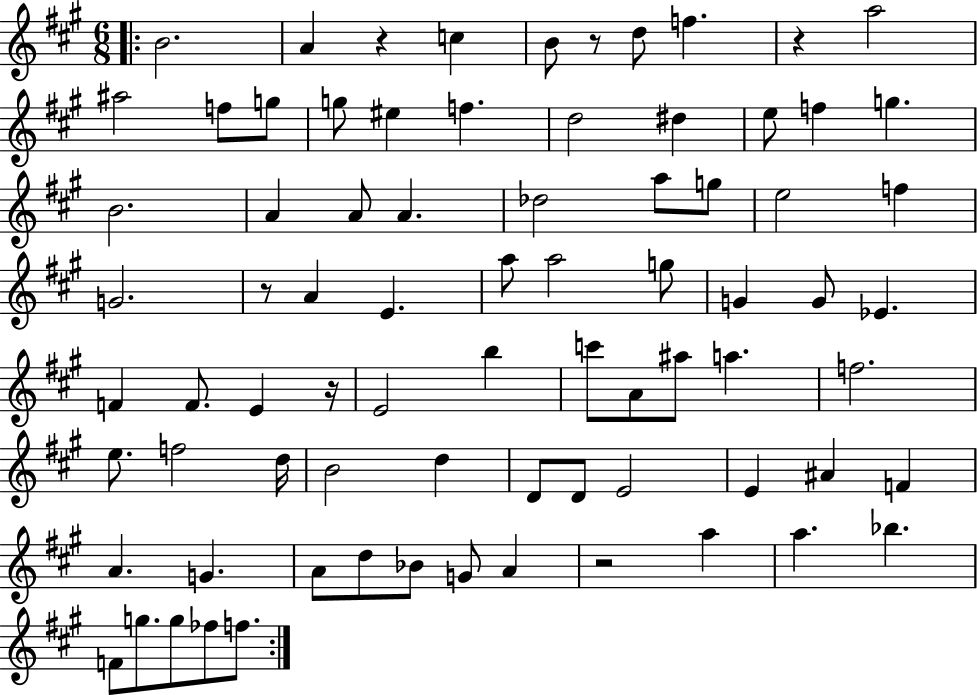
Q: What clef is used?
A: treble